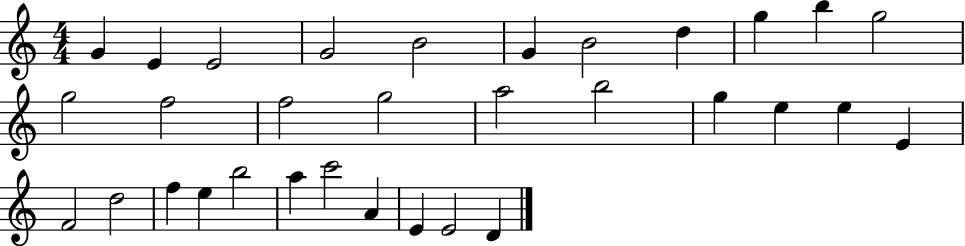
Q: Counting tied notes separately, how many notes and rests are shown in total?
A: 32